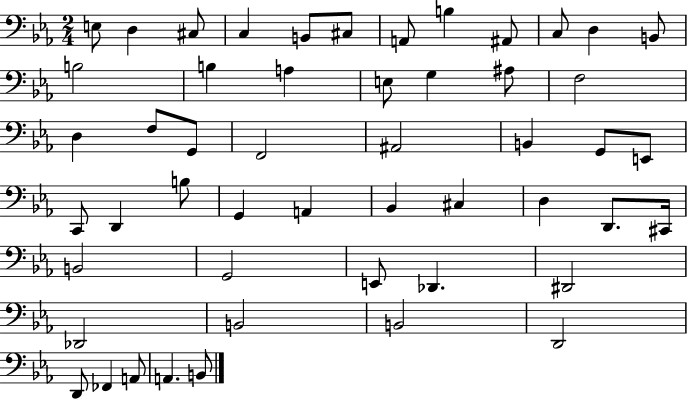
X:1
T:
M:2/4
L:1/8
K:Eb clef=bass
=E, D,2 ^C, | C,2 =B,, ^C, | =A,, =B,2 ^A,, | C, D,2 =B,, |
=B,4 | =B,2 =A,2 | =E, G,2 ^A, | F,4 |
D,2 F, G,, | F,,4 | ^A,,4 | =B,,2 G,, =E,, |
C,, D,,2 =B, | G,,2 =A,,2 | B,,2 ^C,2 | D,2 D,,3/2 ^C,,/2 |
=B,,4 | G,,4 | =E,, _D,,3 | ^D,,4 |
_D,,4 | =B,,4 | =B,,4 | D,,4 |
D,, _F,,2 =A,, | =A,,3 =B,, |]